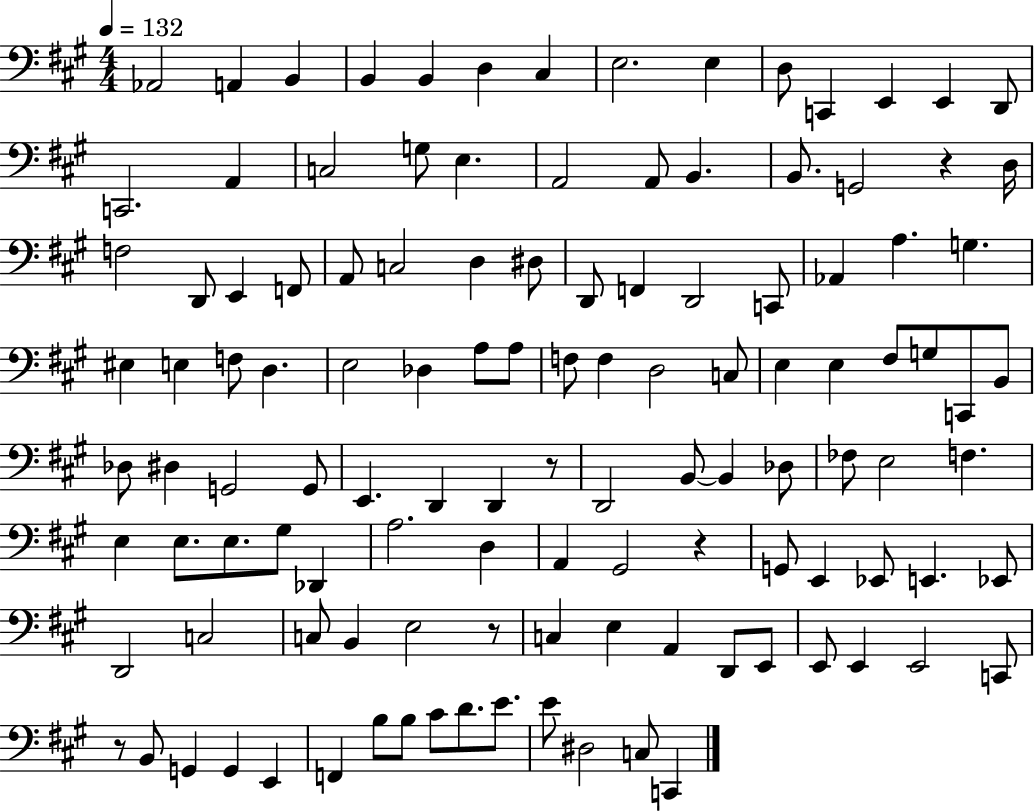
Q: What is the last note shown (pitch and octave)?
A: C2